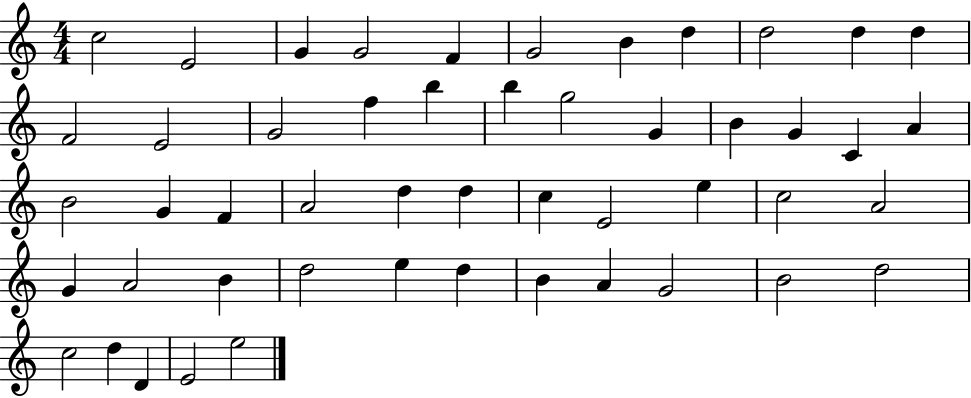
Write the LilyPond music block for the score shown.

{
  \clef treble
  \numericTimeSignature
  \time 4/4
  \key c \major
  c''2 e'2 | g'4 g'2 f'4 | g'2 b'4 d''4 | d''2 d''4 d''4 | \break f'2 e'2 | g'2 f''4 b''4 | b''4 g''2 g'4 | b'4 g'4 c'4 a'4 | \break b'2 g'4 f'4 | a'2 d''4 d''4 | c''4 e'2 e''4 | c''2 a'2 | \break g'4 a'2 b'4 | d''2 e''4 d''4 | b'4 a'4 g'2 | b'2 d''2 | \break c''2 d''4 d'4 | e'2 e''2 | \bar "|."
}